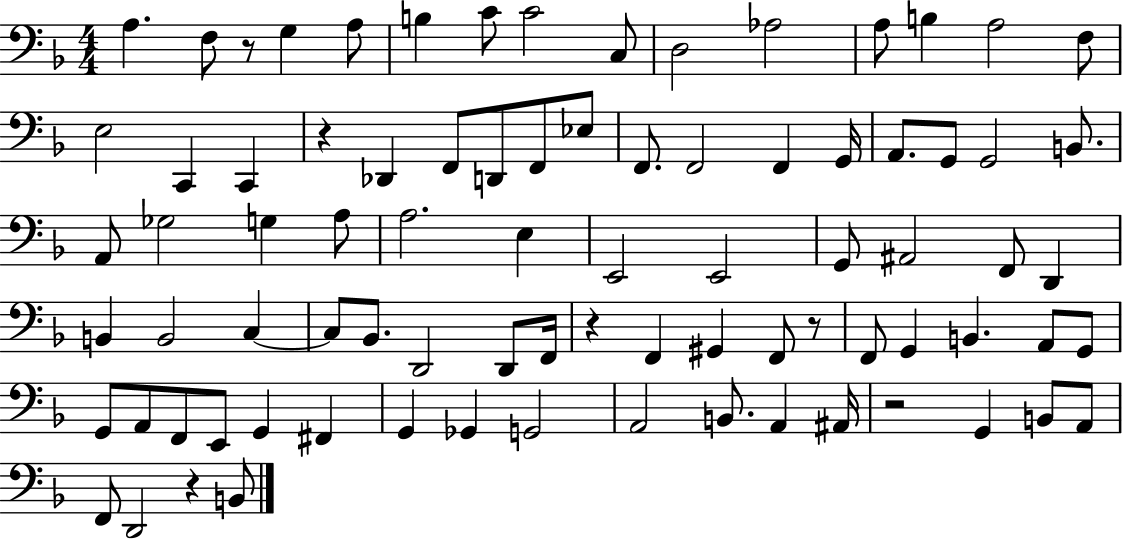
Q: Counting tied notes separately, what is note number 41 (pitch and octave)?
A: F2